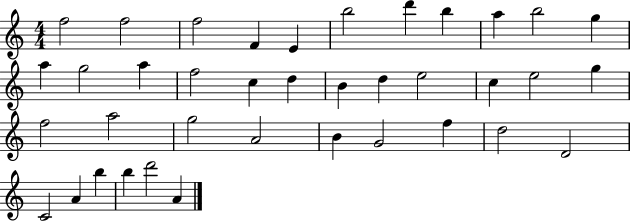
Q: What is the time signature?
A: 4/4